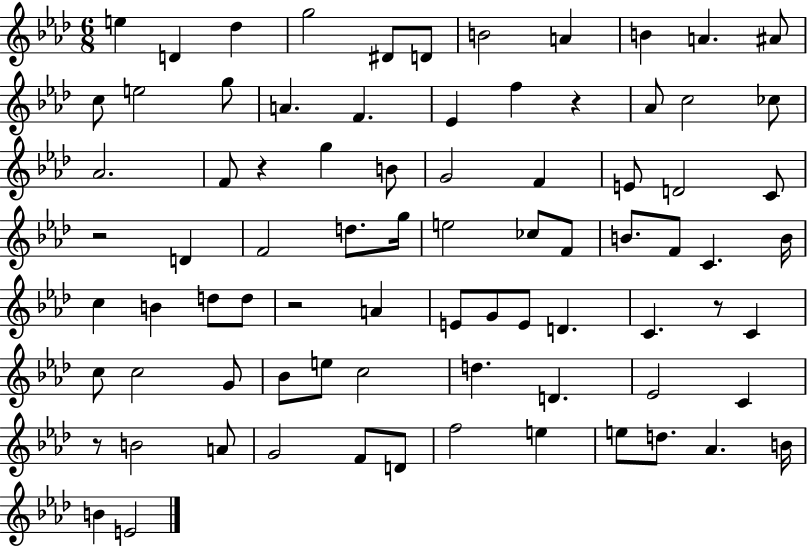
X:1
T:
M:6/8
L:1/8
K:Ab
=e2 =D2 _d2 | g4 ^D =D | =B4 =A2 | =B2 =A3 ^A |
c =e4 g | =A3 F3 | E2 f2 z2 | A c4 _c |
A6 | F z2 g2 =B | G4 F2 | =E =D4 C |
z4 =D2 | F4 =d3/2 g/2 | =e4 _c F | =B3/2 F C3 =B/2 |
c2 =B2 =d =d | z4 =A2 | =E G =E =D3 | C3 z C2 |
c c4 G | B =e c4 | =d3 =D3 | E4 C2 |
z =B4 =A | G4 F =D | f4 =e2 | =e =d3/2 A3 =B/2 |
=B2 =E4 |]